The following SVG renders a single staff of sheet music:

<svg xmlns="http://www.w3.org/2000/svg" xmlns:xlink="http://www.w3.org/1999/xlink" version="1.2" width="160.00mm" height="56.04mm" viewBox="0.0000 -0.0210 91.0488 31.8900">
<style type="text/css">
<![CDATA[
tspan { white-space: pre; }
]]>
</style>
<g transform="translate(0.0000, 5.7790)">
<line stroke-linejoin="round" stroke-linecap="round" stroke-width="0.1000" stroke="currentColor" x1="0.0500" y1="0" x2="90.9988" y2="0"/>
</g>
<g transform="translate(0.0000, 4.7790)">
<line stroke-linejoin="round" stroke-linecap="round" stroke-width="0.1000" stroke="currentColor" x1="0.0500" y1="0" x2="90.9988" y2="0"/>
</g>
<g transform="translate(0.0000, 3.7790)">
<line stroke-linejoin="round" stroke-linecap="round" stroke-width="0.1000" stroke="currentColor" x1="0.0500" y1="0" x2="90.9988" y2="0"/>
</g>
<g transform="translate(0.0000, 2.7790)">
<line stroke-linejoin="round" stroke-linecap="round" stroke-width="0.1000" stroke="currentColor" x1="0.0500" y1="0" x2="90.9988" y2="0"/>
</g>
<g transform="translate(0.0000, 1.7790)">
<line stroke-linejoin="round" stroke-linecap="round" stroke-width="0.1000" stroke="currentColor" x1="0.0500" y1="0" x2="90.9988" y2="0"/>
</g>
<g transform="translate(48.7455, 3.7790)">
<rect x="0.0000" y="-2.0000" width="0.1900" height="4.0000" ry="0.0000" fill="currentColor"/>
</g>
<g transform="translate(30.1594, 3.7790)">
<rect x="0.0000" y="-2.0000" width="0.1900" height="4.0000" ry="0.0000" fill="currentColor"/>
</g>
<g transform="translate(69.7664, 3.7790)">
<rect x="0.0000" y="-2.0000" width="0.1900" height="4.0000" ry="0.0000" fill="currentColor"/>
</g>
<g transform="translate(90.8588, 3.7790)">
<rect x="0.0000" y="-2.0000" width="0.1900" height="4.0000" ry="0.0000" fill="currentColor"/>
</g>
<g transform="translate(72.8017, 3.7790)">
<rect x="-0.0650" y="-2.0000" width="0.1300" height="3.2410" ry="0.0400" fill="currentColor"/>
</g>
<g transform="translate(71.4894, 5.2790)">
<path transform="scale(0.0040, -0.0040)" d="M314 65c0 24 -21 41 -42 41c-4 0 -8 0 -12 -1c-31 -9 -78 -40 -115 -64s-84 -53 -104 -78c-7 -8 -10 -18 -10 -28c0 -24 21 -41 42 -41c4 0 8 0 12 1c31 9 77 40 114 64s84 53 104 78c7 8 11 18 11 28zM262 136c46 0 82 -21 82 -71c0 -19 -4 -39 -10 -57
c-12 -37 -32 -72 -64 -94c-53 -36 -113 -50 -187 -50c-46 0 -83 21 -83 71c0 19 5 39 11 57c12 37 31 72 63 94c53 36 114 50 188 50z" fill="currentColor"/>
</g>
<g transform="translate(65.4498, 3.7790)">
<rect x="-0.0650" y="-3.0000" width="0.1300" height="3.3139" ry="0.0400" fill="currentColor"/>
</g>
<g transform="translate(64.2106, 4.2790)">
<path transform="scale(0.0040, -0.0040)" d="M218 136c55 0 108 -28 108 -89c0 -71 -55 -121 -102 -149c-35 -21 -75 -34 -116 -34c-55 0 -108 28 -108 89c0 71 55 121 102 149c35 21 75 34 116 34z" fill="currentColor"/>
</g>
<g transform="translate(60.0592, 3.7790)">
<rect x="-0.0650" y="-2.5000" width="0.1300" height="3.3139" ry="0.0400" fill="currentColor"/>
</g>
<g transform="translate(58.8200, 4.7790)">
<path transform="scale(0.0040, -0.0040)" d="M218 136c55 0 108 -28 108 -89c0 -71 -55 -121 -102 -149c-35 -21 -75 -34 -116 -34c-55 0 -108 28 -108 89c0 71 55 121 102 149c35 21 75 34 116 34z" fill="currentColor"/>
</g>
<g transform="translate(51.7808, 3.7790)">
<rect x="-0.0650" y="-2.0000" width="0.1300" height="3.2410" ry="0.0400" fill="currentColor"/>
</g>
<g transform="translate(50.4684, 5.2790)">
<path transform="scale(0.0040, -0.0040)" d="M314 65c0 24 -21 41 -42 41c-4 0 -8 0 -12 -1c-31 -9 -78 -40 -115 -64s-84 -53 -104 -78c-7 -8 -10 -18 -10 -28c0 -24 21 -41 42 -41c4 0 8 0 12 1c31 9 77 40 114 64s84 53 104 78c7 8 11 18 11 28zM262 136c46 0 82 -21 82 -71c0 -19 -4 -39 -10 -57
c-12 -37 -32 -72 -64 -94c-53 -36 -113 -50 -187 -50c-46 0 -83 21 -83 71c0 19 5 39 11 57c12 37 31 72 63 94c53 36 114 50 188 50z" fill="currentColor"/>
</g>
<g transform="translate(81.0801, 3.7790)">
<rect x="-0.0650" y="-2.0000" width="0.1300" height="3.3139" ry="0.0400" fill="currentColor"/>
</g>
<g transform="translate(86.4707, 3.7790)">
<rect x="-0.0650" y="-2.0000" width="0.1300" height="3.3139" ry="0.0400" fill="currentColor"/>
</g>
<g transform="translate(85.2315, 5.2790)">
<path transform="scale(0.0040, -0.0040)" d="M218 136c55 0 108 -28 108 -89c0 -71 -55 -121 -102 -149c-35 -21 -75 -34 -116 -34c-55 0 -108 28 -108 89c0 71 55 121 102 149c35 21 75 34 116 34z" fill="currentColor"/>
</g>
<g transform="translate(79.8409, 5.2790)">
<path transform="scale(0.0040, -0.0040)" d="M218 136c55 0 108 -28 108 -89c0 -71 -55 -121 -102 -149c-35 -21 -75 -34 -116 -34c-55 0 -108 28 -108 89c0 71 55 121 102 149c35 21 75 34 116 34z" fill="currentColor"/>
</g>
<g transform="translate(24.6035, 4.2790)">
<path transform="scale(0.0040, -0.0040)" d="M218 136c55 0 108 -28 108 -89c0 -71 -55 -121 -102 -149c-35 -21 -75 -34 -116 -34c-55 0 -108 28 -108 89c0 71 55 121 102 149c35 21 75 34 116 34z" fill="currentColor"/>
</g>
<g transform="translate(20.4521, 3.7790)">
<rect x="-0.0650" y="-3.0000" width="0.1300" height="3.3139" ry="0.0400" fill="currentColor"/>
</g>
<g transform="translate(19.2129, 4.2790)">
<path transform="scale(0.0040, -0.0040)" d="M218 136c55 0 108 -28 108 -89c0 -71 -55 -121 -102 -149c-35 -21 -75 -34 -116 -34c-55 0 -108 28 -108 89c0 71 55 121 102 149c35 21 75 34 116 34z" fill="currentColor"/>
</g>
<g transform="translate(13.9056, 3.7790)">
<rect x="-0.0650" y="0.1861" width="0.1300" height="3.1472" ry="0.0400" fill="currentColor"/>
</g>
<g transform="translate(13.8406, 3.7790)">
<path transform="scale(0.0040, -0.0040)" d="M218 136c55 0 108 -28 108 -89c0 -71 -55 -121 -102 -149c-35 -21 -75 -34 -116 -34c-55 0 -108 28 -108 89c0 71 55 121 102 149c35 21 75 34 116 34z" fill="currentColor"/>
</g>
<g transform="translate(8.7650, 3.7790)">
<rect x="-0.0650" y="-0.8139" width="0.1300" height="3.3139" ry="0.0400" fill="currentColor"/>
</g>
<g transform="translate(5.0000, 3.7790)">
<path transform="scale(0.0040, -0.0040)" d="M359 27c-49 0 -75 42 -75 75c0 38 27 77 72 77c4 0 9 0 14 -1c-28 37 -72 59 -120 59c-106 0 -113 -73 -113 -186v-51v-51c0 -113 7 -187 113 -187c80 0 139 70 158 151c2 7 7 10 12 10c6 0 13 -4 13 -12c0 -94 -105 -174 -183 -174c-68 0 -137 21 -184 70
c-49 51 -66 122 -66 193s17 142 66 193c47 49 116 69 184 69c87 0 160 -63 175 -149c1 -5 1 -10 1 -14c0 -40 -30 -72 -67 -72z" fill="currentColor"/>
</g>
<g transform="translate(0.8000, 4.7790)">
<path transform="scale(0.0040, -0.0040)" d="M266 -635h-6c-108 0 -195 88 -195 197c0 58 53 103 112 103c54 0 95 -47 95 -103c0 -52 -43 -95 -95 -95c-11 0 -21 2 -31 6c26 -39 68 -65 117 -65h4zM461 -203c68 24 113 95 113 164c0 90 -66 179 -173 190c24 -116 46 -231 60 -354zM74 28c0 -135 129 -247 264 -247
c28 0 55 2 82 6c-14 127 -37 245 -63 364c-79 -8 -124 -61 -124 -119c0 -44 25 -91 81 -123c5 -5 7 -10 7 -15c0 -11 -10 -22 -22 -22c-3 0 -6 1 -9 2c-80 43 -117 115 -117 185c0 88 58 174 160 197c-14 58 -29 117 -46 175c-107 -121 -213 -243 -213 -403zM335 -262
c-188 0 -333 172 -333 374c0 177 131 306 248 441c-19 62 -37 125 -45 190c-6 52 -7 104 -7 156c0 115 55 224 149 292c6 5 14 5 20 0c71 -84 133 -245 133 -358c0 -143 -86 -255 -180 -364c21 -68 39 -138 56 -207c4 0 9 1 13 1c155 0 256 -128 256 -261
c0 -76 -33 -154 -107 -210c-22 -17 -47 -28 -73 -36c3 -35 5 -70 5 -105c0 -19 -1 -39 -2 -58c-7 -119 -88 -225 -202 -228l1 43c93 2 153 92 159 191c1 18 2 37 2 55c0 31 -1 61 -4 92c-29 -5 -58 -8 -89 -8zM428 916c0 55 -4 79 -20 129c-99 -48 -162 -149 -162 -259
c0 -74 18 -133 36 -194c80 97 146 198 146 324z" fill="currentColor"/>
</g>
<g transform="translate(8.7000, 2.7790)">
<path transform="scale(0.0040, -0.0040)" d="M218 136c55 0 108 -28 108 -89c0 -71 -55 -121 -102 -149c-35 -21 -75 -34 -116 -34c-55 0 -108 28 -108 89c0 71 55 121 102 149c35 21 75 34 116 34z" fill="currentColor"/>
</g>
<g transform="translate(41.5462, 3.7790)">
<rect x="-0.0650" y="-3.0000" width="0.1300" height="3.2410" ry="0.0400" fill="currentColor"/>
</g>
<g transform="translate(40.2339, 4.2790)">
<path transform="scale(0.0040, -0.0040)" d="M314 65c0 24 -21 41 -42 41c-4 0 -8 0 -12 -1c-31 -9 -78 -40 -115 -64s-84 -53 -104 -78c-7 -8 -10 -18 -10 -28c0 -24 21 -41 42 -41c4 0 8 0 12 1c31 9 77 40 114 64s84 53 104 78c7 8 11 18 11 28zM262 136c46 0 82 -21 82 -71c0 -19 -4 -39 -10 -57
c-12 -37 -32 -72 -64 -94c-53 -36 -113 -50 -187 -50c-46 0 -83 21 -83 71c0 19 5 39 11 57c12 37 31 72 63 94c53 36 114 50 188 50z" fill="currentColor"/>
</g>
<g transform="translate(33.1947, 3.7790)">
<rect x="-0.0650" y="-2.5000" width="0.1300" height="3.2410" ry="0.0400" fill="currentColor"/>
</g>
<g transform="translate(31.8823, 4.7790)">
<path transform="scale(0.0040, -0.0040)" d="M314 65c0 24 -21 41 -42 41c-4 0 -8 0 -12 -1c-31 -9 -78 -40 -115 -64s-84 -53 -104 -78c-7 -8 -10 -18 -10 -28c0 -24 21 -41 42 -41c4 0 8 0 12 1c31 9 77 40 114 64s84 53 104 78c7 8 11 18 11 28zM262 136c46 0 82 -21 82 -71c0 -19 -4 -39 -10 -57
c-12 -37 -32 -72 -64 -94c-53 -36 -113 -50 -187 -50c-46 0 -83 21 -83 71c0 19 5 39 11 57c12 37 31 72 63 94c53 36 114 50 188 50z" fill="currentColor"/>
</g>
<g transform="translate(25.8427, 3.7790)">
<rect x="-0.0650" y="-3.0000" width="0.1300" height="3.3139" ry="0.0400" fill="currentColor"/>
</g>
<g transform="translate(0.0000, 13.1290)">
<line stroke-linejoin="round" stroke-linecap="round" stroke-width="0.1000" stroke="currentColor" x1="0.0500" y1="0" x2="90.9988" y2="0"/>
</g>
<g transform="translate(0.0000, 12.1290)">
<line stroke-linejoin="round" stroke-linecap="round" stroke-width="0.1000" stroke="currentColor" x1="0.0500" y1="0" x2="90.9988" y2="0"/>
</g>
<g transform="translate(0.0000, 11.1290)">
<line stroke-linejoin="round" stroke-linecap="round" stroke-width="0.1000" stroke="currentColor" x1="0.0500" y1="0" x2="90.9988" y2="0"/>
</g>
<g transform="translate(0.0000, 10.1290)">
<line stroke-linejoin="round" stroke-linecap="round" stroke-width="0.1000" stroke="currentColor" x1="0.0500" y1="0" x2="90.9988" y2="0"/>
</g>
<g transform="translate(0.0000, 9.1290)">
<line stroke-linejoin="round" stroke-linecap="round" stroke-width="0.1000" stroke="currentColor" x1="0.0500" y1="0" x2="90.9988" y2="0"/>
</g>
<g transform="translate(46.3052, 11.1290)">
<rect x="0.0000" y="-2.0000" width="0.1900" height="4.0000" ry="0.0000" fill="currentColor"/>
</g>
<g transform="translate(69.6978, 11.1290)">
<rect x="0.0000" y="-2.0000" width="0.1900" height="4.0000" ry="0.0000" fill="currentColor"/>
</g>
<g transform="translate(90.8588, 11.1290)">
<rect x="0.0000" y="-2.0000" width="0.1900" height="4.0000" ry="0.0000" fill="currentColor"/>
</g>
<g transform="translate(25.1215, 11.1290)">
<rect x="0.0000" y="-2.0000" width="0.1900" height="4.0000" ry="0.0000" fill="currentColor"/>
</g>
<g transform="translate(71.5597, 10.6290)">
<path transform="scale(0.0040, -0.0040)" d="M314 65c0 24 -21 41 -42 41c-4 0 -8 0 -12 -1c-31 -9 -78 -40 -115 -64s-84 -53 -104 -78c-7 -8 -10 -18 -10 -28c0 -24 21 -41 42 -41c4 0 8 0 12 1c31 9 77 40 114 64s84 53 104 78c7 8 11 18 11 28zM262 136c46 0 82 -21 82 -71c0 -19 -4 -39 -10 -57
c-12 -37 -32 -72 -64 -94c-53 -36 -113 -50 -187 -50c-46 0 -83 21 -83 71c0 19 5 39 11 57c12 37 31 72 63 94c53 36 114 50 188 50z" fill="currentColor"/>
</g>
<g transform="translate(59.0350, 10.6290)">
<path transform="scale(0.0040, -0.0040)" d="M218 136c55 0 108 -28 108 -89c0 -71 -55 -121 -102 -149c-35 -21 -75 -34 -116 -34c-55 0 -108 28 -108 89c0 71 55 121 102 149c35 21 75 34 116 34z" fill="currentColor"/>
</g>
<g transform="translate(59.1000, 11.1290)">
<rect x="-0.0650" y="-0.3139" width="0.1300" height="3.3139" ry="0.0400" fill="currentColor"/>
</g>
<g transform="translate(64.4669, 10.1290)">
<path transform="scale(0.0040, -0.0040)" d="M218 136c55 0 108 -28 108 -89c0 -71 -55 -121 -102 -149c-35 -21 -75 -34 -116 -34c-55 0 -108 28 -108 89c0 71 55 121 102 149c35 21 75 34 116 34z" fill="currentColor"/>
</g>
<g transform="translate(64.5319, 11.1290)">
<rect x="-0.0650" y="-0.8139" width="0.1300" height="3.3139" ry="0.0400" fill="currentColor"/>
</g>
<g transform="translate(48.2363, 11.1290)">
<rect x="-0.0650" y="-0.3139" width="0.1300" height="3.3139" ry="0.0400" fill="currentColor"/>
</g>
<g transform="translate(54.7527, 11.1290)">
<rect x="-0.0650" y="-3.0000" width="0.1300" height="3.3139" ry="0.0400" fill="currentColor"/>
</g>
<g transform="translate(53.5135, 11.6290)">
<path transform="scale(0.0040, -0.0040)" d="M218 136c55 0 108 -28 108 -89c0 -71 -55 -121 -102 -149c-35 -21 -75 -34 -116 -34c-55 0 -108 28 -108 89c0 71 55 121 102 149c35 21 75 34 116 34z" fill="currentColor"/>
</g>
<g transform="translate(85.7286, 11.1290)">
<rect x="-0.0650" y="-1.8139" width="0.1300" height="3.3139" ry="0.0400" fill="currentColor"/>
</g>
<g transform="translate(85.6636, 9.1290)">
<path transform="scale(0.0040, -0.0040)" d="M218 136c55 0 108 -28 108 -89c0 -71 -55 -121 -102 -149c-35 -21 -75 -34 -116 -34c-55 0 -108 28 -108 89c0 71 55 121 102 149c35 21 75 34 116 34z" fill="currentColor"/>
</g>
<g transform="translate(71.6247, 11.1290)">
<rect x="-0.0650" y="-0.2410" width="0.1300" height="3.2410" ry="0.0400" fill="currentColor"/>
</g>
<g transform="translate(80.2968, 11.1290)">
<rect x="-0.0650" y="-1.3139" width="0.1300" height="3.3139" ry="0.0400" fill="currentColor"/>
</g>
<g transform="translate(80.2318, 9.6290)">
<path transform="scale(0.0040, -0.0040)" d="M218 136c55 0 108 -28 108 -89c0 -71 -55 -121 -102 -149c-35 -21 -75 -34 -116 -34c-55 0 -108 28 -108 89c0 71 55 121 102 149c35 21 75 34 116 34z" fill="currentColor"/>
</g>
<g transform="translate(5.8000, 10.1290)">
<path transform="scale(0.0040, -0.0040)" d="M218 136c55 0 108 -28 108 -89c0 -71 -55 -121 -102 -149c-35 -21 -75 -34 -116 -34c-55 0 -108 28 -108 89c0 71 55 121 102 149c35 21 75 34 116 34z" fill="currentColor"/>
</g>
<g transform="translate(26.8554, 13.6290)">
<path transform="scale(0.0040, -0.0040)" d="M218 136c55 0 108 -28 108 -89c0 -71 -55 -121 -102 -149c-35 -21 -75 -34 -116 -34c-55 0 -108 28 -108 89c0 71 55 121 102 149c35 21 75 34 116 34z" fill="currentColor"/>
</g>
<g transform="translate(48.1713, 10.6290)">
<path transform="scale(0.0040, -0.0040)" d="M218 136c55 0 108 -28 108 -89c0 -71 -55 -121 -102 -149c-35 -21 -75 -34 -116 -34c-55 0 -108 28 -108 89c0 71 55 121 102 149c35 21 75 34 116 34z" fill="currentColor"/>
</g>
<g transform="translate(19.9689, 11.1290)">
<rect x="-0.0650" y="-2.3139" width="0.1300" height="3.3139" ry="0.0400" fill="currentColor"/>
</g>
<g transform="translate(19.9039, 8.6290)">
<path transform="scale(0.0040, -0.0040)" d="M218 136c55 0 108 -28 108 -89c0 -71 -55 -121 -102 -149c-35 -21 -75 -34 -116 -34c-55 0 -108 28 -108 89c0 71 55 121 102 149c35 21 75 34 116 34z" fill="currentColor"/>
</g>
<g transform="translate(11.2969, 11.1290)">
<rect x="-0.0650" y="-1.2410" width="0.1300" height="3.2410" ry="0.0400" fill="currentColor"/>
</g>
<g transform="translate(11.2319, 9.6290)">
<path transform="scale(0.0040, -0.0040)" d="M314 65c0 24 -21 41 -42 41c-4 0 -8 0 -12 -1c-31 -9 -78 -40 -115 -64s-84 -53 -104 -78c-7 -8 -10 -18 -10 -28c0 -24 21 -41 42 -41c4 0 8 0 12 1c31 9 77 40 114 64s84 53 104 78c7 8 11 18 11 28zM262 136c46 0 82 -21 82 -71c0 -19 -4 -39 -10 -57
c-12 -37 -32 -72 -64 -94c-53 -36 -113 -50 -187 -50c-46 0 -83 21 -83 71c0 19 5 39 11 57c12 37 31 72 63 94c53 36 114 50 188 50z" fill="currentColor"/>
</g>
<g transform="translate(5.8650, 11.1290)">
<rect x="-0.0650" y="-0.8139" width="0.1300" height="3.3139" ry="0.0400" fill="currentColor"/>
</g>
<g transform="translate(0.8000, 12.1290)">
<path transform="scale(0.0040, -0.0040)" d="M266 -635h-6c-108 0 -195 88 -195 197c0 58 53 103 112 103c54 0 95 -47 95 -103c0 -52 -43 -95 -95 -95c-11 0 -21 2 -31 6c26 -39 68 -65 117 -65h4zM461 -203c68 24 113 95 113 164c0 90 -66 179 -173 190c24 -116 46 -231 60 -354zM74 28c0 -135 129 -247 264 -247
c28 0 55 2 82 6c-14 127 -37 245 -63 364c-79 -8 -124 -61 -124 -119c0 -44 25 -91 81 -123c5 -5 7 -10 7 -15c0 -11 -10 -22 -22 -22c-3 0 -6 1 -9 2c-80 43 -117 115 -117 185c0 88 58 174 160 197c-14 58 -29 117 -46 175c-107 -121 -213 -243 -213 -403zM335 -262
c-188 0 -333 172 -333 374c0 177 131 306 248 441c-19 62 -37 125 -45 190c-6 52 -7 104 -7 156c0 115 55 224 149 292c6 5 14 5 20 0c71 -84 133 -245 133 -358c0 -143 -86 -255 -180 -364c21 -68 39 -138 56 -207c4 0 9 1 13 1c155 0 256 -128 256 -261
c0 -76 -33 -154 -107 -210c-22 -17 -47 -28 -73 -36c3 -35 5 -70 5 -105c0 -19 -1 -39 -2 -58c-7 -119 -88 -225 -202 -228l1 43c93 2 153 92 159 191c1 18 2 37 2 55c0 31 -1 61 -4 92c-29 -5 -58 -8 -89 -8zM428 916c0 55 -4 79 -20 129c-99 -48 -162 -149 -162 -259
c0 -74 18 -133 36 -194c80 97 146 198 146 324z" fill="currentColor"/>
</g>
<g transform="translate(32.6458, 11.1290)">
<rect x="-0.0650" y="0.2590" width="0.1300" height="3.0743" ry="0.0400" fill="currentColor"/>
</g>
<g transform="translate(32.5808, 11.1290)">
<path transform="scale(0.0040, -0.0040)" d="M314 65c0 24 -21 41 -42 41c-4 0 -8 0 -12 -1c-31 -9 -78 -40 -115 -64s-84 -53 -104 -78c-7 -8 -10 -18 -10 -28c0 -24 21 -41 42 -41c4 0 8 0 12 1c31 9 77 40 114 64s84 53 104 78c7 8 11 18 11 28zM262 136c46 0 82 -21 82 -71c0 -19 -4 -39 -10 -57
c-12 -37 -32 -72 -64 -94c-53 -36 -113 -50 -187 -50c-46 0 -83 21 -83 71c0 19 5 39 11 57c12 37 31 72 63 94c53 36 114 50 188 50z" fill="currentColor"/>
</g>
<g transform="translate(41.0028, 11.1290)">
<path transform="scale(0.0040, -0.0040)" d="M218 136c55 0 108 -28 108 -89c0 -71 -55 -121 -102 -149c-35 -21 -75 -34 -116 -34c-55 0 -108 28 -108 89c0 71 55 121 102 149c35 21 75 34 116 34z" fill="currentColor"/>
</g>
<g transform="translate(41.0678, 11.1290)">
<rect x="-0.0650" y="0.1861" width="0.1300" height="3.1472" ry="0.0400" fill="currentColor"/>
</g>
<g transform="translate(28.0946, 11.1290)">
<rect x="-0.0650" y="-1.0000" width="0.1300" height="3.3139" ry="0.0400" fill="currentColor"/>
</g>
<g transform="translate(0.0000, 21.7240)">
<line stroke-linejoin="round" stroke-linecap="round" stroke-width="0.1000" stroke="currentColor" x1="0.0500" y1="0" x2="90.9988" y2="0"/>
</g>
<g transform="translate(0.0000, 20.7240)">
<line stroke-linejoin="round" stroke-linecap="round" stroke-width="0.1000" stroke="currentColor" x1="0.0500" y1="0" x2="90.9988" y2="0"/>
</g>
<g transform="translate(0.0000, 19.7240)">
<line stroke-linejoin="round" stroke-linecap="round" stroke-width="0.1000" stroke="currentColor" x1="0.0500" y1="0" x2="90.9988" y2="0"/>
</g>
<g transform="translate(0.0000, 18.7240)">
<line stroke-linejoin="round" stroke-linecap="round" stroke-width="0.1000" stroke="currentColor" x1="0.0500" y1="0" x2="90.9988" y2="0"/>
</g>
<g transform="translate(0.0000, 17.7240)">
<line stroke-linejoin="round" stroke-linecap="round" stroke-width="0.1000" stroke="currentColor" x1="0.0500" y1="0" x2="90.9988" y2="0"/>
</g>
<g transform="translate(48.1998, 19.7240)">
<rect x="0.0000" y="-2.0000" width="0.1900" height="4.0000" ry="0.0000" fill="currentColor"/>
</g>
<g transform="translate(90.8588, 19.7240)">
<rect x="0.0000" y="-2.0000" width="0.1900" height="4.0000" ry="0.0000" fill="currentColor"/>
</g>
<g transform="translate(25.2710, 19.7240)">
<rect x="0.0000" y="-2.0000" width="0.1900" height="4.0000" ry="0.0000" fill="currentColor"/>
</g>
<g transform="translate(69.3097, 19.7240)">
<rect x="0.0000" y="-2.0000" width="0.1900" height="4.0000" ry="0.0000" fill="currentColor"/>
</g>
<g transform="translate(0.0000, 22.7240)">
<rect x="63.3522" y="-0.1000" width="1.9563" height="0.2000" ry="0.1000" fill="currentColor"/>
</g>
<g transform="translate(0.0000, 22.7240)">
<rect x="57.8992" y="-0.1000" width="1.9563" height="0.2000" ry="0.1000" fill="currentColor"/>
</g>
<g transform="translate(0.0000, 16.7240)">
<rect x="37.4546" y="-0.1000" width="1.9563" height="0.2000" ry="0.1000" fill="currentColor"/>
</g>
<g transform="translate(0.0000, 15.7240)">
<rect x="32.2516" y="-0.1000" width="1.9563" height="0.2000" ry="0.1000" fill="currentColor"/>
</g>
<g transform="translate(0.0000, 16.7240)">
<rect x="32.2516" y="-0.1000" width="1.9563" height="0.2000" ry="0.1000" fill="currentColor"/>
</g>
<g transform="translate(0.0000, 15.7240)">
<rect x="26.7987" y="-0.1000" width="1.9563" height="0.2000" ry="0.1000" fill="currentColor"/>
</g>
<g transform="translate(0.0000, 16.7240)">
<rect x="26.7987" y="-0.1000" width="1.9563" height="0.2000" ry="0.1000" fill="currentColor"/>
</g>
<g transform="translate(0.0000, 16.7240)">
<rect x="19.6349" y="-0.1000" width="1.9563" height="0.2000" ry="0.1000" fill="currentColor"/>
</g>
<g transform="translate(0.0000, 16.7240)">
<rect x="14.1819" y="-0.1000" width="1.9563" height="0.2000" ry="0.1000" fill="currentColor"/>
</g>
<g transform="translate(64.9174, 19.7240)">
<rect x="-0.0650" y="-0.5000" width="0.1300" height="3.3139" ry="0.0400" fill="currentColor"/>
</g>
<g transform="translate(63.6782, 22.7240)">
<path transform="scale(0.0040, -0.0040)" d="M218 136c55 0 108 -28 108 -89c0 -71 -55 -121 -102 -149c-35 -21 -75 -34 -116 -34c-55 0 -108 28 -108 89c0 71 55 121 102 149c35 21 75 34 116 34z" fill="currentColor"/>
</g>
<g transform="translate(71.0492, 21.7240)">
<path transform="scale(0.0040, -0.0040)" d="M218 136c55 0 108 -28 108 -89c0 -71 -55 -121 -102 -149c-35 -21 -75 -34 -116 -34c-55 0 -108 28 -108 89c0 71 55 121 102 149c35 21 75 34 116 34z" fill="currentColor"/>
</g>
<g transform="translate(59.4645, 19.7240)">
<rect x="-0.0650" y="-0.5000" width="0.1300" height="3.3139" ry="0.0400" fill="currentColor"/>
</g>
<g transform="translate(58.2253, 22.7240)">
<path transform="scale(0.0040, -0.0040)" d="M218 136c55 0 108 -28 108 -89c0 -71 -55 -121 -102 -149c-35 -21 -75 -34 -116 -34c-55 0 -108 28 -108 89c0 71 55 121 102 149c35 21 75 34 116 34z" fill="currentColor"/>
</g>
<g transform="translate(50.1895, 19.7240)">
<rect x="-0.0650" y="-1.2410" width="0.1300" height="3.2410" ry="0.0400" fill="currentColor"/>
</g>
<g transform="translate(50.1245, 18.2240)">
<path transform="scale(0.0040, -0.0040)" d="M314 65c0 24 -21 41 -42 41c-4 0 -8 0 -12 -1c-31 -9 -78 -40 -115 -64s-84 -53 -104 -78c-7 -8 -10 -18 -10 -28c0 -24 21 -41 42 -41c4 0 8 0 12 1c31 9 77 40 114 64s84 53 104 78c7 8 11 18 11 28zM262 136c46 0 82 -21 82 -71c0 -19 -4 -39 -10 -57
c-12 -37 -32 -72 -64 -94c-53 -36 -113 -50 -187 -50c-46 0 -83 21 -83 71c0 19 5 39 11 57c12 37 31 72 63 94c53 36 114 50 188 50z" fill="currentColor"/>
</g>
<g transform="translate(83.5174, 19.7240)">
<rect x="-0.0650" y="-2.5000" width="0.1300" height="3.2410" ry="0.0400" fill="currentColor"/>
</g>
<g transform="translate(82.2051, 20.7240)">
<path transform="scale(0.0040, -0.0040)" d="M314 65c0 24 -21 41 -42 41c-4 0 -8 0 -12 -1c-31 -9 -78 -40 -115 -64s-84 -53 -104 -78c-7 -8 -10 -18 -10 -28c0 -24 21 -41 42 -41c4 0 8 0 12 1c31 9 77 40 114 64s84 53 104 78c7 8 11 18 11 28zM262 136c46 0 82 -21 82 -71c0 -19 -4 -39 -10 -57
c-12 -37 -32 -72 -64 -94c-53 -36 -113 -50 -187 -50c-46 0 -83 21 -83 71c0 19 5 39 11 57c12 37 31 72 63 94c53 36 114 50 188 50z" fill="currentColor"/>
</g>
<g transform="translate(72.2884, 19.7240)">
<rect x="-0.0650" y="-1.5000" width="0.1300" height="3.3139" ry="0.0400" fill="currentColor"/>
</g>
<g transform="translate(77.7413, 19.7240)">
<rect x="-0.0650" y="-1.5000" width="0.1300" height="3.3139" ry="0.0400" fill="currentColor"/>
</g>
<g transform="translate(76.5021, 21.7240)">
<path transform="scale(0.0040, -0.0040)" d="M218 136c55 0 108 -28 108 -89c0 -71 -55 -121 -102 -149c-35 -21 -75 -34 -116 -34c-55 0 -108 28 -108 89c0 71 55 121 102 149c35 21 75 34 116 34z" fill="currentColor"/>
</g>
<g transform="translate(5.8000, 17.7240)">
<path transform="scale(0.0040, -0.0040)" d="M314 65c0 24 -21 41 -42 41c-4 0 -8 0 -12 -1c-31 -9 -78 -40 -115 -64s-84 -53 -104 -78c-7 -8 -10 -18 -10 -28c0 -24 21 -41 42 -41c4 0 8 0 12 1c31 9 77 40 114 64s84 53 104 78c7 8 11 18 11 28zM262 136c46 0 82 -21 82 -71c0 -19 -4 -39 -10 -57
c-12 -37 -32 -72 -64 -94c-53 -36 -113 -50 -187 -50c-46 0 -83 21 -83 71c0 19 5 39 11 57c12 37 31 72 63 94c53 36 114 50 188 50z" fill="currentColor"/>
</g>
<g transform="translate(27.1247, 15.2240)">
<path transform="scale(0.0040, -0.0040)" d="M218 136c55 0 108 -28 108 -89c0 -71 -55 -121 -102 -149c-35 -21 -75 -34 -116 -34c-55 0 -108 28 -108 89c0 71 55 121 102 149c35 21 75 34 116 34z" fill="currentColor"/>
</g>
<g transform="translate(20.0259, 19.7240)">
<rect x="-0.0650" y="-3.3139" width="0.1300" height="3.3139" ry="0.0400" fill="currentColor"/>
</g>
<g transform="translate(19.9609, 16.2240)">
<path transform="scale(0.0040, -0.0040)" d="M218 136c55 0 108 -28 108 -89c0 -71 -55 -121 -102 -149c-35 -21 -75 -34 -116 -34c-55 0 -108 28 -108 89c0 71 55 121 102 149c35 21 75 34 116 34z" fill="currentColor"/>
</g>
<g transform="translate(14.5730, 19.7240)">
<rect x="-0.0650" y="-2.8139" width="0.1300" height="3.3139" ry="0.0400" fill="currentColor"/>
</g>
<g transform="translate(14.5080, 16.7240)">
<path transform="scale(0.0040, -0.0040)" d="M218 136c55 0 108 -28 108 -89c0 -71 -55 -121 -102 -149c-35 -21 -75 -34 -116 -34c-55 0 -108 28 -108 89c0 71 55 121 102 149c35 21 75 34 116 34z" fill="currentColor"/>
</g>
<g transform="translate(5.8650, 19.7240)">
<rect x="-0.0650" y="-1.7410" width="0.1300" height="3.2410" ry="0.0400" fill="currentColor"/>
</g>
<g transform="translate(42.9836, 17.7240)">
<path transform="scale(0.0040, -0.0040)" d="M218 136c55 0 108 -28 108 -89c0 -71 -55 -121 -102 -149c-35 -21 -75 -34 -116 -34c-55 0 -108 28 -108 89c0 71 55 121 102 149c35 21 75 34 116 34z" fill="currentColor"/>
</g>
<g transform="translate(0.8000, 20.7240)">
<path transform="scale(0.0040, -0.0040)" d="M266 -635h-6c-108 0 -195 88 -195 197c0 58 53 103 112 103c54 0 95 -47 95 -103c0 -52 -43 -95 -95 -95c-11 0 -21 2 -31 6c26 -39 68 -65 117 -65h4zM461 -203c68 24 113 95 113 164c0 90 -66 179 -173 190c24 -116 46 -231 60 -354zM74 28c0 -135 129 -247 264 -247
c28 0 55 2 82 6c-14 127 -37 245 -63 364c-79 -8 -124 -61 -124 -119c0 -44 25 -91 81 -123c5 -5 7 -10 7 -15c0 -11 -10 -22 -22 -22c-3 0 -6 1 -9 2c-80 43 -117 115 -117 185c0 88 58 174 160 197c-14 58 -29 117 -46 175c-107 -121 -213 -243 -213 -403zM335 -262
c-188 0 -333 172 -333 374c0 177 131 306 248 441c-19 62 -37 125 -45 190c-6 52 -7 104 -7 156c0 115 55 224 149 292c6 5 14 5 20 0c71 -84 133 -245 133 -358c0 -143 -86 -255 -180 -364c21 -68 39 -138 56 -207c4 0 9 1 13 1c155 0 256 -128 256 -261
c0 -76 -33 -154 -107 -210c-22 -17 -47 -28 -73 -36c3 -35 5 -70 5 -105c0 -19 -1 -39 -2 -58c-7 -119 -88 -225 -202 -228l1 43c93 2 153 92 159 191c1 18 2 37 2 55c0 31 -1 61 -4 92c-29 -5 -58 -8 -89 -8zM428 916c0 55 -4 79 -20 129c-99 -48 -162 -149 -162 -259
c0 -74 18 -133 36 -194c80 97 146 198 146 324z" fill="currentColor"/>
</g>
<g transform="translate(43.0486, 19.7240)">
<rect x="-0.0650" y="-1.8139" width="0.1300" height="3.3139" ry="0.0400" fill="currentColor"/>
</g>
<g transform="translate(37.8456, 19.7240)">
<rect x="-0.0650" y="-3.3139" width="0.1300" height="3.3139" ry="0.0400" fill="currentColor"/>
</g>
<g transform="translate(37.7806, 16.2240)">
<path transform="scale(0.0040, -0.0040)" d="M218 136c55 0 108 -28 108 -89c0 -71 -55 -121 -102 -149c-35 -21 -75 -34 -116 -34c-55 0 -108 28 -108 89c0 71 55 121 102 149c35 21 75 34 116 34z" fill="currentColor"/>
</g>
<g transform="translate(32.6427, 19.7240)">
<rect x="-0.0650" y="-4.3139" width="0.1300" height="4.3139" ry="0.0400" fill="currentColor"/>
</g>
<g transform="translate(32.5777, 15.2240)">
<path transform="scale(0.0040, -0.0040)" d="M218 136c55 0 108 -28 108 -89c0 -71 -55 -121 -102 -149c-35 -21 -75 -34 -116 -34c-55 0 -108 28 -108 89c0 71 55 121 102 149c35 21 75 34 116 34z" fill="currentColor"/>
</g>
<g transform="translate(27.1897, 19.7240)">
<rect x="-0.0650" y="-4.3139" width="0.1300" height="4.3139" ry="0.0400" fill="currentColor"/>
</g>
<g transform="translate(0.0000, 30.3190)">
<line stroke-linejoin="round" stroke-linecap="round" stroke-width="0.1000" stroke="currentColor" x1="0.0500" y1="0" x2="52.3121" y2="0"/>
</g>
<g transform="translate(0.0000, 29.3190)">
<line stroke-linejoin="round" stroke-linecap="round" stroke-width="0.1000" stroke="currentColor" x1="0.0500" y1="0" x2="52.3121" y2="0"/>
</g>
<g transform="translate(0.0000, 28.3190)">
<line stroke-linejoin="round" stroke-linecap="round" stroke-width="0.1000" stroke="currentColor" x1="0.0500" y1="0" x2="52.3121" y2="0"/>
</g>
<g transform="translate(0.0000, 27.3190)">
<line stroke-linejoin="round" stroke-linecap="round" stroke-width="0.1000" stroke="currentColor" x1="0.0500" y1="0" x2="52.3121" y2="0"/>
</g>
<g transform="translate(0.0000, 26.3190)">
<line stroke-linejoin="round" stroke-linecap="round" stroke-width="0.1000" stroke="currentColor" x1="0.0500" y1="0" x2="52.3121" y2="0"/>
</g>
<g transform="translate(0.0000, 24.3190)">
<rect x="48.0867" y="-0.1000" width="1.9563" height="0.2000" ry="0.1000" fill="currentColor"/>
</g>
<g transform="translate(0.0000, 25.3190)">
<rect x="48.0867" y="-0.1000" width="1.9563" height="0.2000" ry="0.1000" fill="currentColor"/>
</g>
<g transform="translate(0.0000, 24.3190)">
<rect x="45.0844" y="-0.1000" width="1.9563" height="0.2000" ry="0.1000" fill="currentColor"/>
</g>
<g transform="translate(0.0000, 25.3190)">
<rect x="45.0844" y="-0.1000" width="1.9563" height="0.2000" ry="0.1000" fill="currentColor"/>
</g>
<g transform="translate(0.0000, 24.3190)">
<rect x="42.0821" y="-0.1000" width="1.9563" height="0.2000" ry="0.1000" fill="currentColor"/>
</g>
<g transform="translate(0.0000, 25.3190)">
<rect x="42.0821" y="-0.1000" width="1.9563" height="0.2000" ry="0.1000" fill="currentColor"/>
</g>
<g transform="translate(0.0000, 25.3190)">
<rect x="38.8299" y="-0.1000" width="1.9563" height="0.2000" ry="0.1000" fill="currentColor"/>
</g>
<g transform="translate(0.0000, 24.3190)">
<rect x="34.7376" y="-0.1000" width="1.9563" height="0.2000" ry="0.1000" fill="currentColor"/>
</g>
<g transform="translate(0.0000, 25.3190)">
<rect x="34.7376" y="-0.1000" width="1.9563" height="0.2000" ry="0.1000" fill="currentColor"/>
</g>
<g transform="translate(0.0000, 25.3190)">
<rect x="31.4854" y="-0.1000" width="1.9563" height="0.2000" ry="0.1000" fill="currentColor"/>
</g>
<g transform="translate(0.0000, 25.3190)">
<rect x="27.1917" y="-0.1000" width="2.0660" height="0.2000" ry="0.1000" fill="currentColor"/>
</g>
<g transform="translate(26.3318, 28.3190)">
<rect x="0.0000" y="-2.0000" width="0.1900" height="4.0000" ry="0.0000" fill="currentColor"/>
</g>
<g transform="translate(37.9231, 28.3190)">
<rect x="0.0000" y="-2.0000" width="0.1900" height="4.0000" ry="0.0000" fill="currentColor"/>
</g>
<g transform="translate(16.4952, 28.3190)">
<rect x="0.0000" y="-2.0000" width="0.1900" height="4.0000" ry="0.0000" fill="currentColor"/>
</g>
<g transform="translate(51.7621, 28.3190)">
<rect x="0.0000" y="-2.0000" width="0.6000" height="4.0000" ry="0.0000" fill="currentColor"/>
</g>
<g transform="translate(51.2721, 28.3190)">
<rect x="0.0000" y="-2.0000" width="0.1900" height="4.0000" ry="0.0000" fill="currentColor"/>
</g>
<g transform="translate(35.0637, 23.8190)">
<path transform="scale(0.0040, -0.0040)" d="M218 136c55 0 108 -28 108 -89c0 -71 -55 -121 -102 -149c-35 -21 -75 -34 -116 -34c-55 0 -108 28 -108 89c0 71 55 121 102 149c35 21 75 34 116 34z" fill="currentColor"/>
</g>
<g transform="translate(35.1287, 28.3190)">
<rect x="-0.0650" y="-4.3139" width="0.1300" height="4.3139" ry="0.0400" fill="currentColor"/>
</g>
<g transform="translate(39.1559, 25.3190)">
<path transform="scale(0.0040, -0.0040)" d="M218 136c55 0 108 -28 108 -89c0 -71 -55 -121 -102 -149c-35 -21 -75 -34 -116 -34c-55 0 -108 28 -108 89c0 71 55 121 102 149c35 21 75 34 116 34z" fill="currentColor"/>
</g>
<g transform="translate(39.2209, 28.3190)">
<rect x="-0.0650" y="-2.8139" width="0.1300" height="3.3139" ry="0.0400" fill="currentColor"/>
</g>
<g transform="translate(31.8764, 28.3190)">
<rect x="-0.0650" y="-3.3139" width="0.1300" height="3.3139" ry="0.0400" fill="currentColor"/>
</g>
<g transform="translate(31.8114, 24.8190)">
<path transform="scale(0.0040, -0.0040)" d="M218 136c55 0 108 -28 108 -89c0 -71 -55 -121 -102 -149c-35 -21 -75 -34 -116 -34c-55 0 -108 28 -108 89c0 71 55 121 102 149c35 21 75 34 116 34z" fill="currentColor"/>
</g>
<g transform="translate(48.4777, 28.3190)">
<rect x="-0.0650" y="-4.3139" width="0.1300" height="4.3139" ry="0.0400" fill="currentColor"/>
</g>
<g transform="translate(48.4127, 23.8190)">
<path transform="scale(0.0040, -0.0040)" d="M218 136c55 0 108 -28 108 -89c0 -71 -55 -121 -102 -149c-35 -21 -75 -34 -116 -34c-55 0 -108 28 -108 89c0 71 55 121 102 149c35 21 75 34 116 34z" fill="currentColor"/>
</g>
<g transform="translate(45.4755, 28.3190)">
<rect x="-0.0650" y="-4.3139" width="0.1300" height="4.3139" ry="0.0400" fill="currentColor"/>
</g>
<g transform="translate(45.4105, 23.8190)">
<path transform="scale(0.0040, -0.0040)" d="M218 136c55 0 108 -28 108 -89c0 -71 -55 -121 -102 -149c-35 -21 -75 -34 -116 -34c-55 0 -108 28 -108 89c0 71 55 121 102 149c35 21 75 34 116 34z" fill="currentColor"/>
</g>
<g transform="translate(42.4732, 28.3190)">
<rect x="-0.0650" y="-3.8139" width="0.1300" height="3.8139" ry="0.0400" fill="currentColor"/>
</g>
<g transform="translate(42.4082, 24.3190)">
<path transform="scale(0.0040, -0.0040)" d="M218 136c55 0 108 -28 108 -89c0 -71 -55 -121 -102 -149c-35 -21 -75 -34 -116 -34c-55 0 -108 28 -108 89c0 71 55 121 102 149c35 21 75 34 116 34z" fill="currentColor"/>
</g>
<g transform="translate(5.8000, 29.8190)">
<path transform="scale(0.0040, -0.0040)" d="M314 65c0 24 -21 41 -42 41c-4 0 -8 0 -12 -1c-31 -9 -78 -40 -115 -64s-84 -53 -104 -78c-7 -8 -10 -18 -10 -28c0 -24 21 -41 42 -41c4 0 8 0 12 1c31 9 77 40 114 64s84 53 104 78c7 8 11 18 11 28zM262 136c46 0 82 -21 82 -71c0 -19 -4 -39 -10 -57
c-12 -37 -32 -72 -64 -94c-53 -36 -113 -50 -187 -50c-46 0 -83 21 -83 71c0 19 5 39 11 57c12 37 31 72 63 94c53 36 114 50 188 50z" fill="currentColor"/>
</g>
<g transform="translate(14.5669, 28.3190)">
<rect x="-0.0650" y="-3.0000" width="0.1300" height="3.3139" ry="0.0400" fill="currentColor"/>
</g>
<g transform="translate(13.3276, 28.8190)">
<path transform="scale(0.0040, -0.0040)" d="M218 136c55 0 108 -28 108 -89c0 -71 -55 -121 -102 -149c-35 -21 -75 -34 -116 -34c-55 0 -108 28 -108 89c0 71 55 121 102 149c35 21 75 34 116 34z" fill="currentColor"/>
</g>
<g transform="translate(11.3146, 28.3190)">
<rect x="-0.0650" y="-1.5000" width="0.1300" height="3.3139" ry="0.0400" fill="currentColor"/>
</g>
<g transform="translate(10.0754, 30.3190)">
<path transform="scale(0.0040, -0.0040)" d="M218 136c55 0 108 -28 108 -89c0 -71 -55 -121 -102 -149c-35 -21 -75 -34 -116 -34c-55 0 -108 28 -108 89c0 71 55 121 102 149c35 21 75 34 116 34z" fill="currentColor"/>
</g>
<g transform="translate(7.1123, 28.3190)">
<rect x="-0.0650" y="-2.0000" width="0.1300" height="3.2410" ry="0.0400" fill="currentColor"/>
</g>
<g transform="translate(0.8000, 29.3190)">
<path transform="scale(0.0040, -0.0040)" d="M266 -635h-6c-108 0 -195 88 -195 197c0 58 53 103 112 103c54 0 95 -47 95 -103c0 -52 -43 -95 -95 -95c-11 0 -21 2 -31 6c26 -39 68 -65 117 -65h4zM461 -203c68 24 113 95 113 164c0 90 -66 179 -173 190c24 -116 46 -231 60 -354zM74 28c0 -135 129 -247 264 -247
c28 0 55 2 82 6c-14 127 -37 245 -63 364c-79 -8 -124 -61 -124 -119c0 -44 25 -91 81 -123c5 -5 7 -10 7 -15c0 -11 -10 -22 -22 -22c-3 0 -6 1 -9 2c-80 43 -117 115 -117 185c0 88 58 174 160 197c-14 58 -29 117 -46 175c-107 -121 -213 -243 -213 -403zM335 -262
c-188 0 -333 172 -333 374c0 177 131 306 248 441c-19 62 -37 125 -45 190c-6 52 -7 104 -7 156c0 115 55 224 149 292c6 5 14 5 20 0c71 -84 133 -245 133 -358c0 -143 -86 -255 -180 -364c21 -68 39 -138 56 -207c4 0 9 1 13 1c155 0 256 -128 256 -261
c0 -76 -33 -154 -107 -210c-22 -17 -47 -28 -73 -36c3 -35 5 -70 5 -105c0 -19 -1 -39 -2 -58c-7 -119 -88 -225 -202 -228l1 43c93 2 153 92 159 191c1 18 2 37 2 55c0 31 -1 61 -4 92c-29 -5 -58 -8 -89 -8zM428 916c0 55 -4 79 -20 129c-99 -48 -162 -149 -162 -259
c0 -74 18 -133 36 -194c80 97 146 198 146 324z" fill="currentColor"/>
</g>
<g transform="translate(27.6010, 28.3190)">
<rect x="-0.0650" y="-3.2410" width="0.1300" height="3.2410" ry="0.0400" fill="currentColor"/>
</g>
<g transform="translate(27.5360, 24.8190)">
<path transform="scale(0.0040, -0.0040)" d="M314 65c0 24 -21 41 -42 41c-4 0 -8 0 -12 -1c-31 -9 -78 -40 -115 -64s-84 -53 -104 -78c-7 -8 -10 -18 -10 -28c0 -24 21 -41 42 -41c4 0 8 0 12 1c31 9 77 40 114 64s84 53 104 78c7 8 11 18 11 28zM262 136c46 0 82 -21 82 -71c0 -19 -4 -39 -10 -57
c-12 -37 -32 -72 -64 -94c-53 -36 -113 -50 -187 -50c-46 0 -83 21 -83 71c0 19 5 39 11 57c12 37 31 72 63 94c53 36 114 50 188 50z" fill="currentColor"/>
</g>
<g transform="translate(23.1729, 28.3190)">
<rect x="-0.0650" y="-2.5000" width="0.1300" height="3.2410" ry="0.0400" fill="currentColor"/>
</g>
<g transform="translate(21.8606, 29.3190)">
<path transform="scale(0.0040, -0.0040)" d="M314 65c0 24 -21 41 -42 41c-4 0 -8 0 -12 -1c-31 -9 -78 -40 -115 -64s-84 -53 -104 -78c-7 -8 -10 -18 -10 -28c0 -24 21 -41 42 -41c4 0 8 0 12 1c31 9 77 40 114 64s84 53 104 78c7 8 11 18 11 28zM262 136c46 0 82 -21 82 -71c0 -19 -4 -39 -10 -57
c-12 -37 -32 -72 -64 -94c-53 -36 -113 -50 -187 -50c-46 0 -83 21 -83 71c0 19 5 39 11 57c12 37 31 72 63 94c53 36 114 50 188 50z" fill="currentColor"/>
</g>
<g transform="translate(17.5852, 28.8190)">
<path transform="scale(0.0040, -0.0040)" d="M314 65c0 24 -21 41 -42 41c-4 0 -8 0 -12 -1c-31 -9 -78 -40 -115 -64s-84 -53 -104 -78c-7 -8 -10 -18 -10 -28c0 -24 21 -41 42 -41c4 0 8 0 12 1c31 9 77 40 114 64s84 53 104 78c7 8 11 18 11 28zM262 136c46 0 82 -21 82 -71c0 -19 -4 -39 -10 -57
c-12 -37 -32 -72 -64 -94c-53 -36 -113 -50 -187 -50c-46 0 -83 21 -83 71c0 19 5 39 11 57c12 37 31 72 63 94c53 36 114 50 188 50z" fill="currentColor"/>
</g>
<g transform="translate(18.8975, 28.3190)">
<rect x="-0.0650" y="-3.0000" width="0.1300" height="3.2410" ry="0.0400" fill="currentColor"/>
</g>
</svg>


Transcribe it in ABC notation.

X:1
T:
M:C
L:1/8
K:C
d2 B2 A2 A2 | G4 A4 | F4 G2 A2 | F4 F2 F2 |
d2 e4 g2 | D2 B4 B2 | c2 A2 c2 d2 | c4 e2 f2 |
f4 a2 b2 | d'2 d'2 b2 f2 | e4 C2 C2 | E2 E2 G4 |
F4 E2 A2 | A4 G4 | b4 b2 d'2 | a2 c'2 d'2 d'2 |]